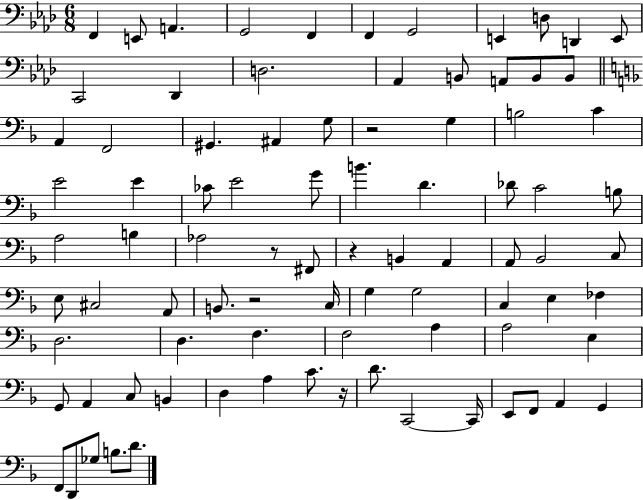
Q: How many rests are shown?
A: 5